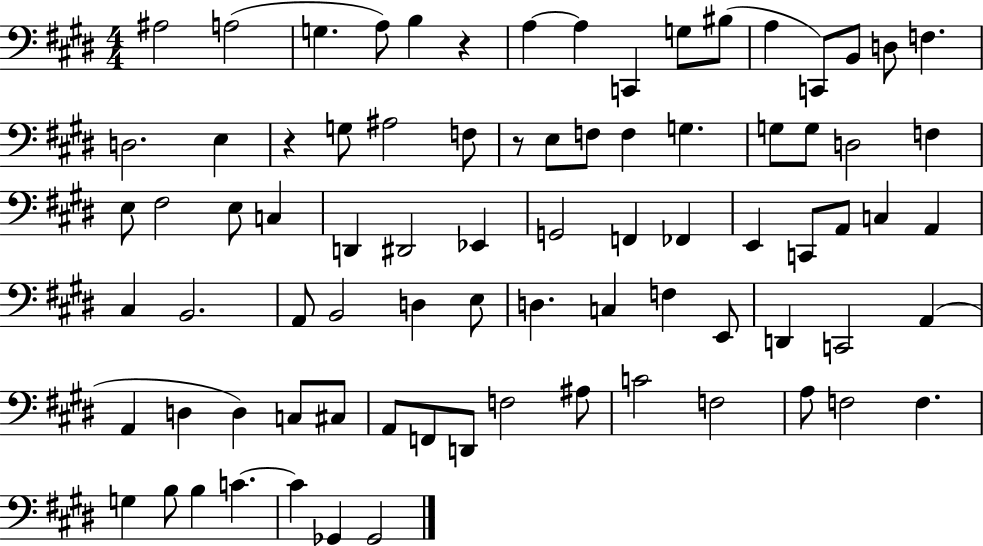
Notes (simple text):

A#3/h A3/h G3/q. A3/e B3/q R/q A3/q A3/q C2/q G3/e B#3/e A3/q C2/e B2/e D3/e F3/q. D3/h. E3/q R/q G3/e A#3/h F3/e R/e E3/e F3/e F3/q G3/q. G3/e G3/e D3/h F3/q E3/e F#3/h E3/e C3/q D2/q D#2/h Eb2/q G2/h F2/q Fb2/q E2/q C2/e A2/e C3/q A2/q C#3/q B2/h. A2/e B2/h D3/q E3/e D3/q. C3/q F3/q E2/e D2/q C2/h A2/q A2/q D3/q D3/q C3/e C#3/e A2/e F2/e D2/e F3/h A#3/e C4/h F3/h A3/e F3/h F3/q. G3/q B3/e B3/q C4/q. C4/q Gb2/q Gb2/h